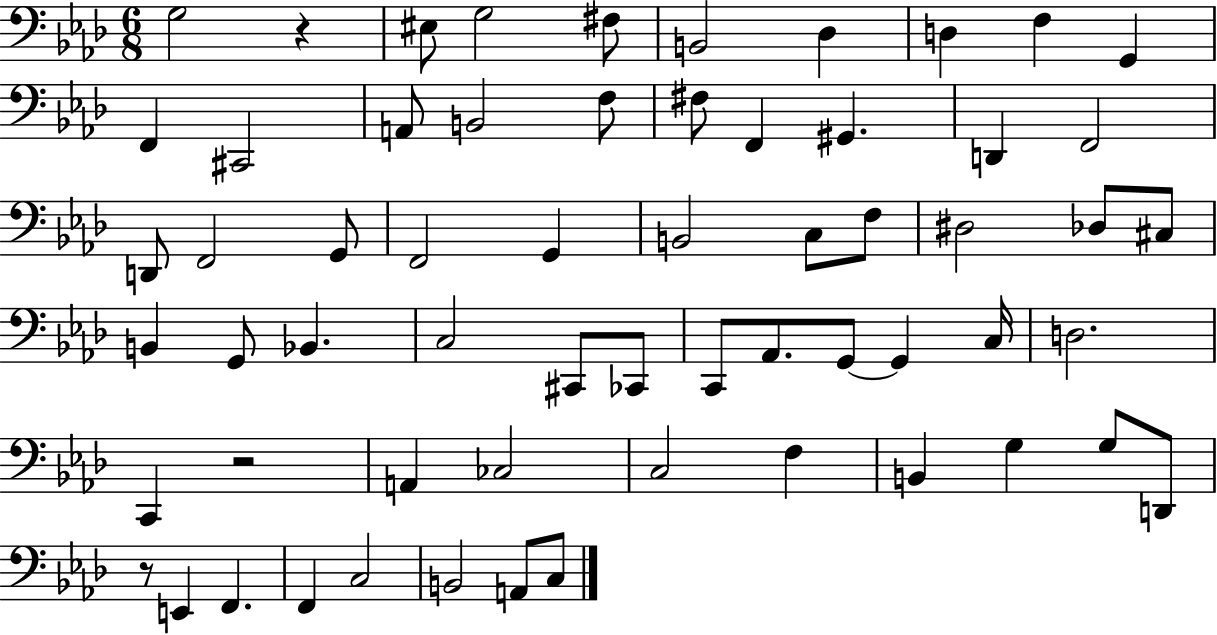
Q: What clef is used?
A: bass